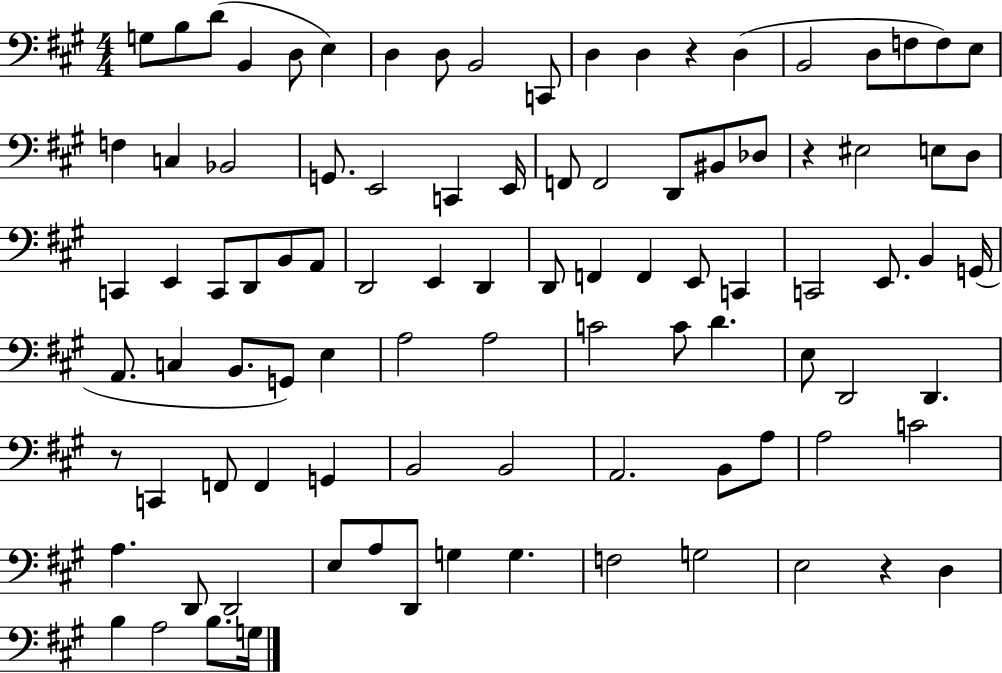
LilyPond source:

{
  \clef bass
  \numericTimeSignature
  \time 4/4
  \key a \major
  g8 b8 d'8( b,4 d8 e4) | d4 d8 b,2 c,8 | d4 d4 r4 d4( | b,2 d8 f8 f8) e8 | \break f4 c4 bes,2 | g,8. e,2 c,4 e,16 | f,8 f,2 d,8 bis,8 des8 | r4 eis2 e8 d8 | \break c,4 e,4 c,8 d,8 b,8 a,8 | d,2 e,4 d,4 | d,8 f,4 f,4 e,8 c,4 | c,2 e,8. b,4 g,16( | \break a,8. c4 b,8. g,8) e4 | a2 a2 | c'2 c'8 d'4. | e8 d,2 d,4. | \break r8 c,4 f,8 f,4 g,4 | b,2 b,2 | a,2. b,8 a8 | a2 c'2 | \break a4. d,8 d,2 | e8 a8 d,8 g4 g4. | f2 g2 | e2 r4 d4 | \break b4 a2 b8. g16 | \bar "|."
}